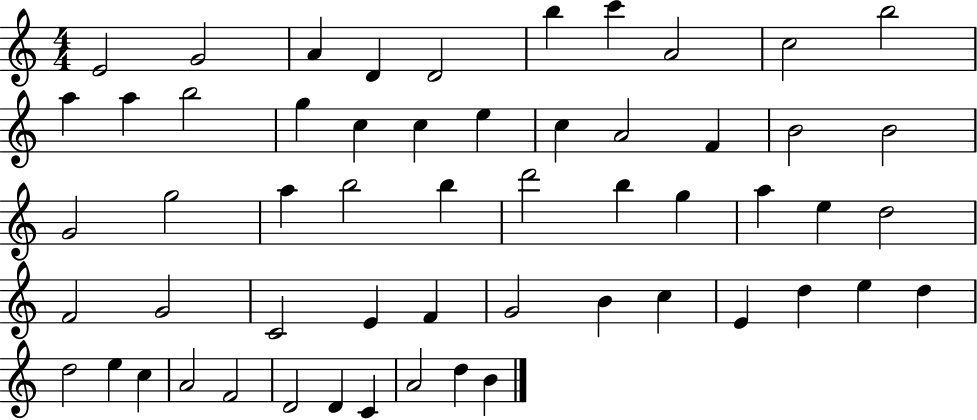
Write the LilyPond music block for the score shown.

{
  \clef treble
  \numericTimeSignature
  \time 4/4
  \key c \major
  e'2 g'2 | a'4 d'4 d'2 | b''4 c'''4 a'2 | c''2 b''2 | \break a''4 a''4 b''2 | g''4 c''4 c''4 e''4 | c''4 a'2 f'4 | b'2 b'2 | \break g'2 g''2 | a''4 b''2 b''4 | d'''2 b''4 g''4 | a''4 e''4 d''2 | \break f'2 g'2 | c'2 e'4 f'4 | g'2 b'4 c''4 | e'4 d''4 e''4 d''4 | \break d''2 e''4 c''4 | a'2 f'2 | d'2 d'4 c'4 | a'2 d''4 b'4 | \break \bar "|."
}